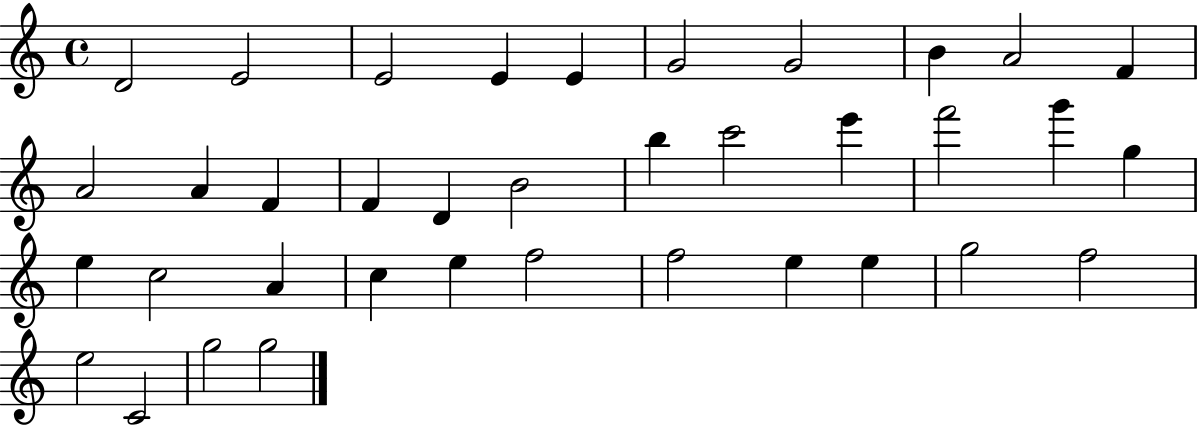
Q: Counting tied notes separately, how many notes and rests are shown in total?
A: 37